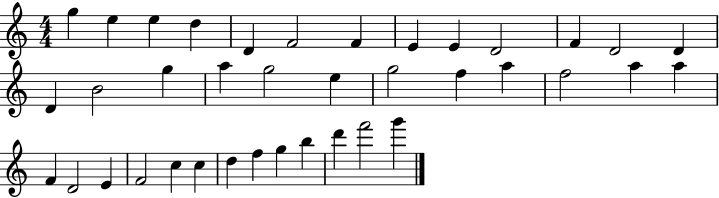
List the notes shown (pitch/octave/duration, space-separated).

G5/q E5/q E5/q D5/q D4/q F4/h F4/q E4/q E4/q D4/h F4/q D4/h D4/q D4/q B4/h G5/q A5/q G5/h E5/q G5/h F5/q A5/q F5/h A5/q A5/q F4/q D4/h E4/q F4/h C5/q C5/q D5/q F5/q G5/q B5/q D6/q F6/h G6/q